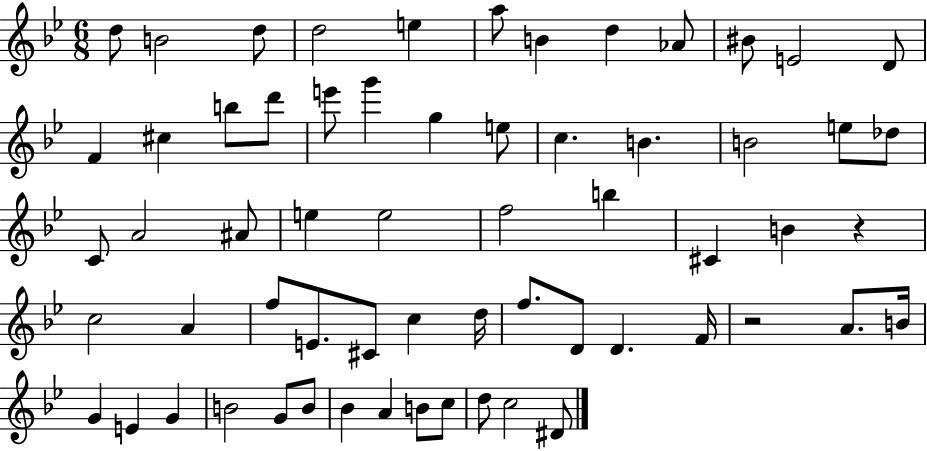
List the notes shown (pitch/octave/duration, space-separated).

D5/e B4/h D5/e D5/h E5/q A5/e B4/q D5/q Ab4/e B#4/e E4/h D4/e F4/q C#5/q B5/e D6/e E6/e G6/q G5/q E5/e C5/q. B4/q. B4/h E5/e Db5/e C4/e A4/h A#4/e E5/q E5/h F5/h B5/q C#4/q B4/q R/q C5/h A4/q F5/e E4/e. C#4/e C5/q D5/s F5/e. D4/e D4/q. F4/s R/h A4/e. B4/s G4/q E4/q G4/q B4/h G4/e B4/e Bb4/q A4/q B4/e C5/e D5/e C5/h D#4/e